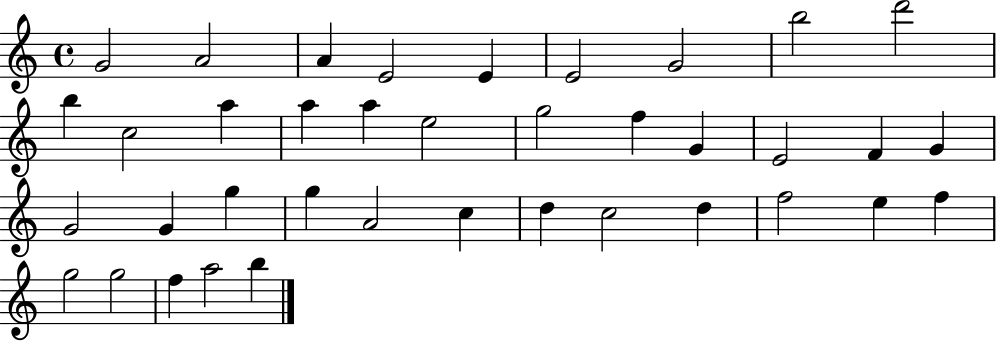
G4/h A4/h A4/q E4/h E4/q E4/h G4/h B5/h D6/h B5/q C5/h A5/q A5/q A5/q E5/h G5/h F5/q G4/q E4/h F4/q G4/q G4/h G4/q G5/q G5/q A4/h C5/q D5/q C5/h D5/q F5/h E5/q F5/q G5/h G5/h F5/q A5/h B5/q